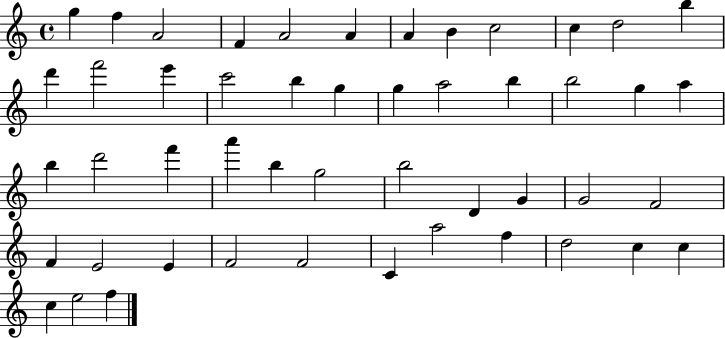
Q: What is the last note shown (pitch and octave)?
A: F5